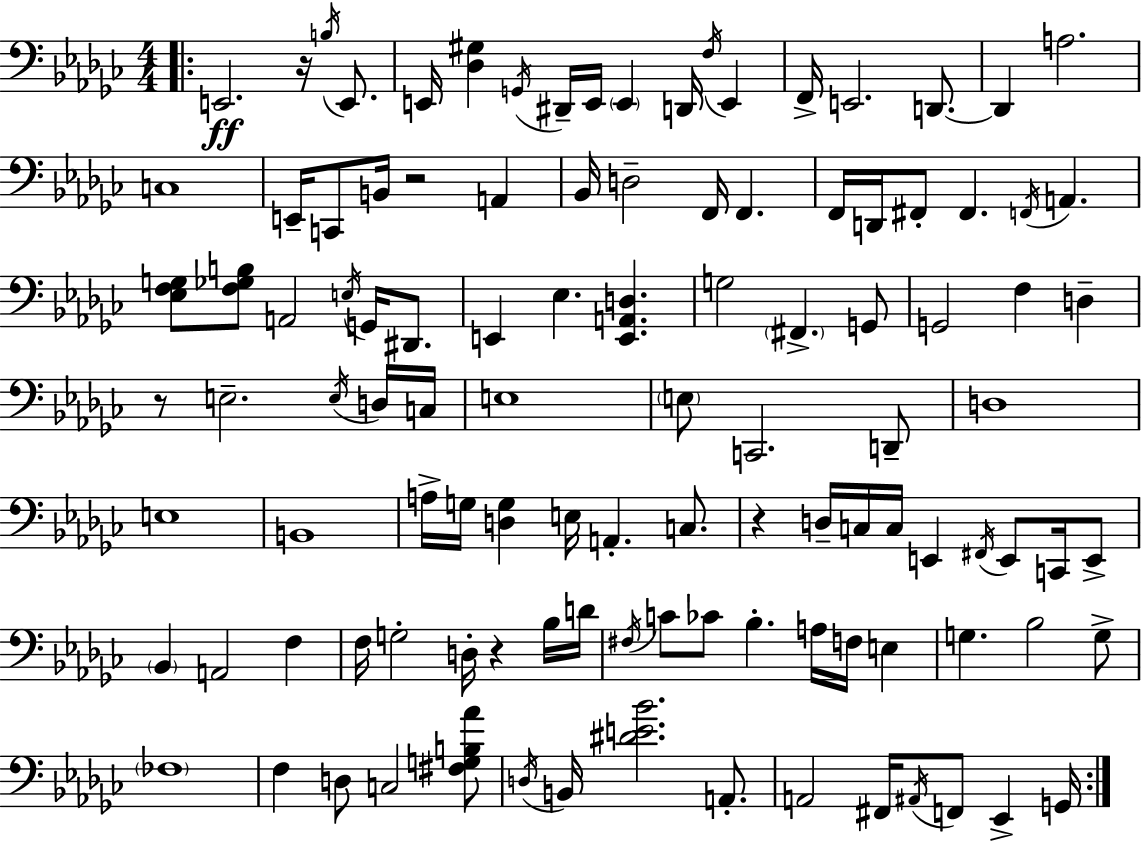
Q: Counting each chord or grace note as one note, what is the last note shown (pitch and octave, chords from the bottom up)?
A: G2